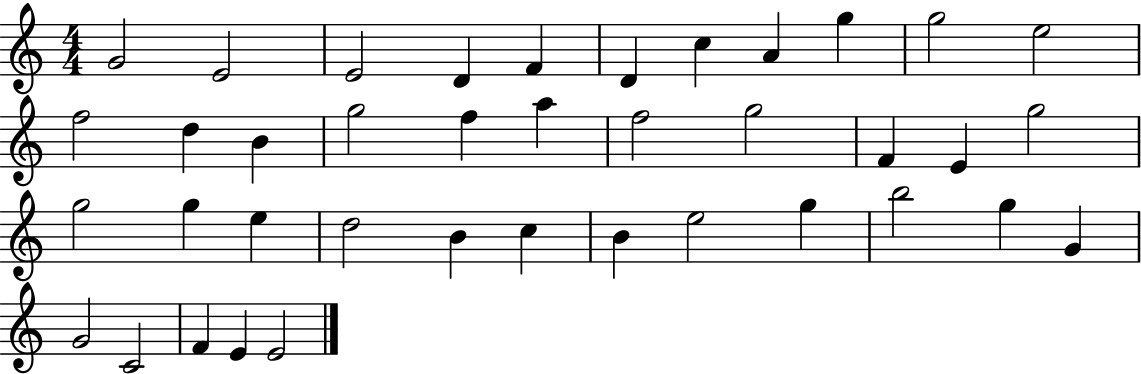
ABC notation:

X:1
T:
M:4/4
L:1/8
K:C
G4 E4 | E4 D2 F2 | D2 c2 A2 g2 | g4 e4 |
f4 d2 B2 | g4 f2 a2 | f4 g4 | F2 E2 g4 |
g4 g2 e2 | d4 B2 c2 | B2 e4 g2 | b4 g2 G2 |
G4 C4 | F2 E2 E4 |]